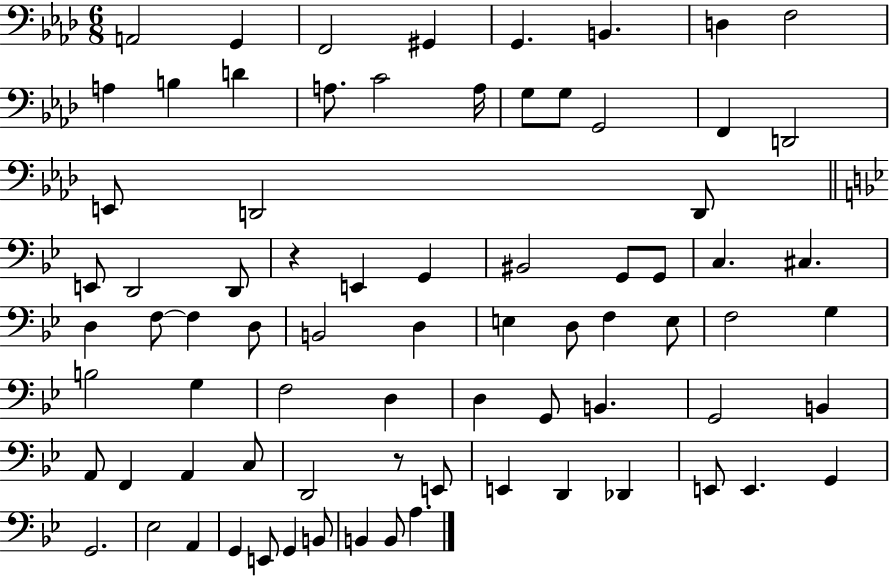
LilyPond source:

{
  \clef bass
  \numericTimeSignature
  \time 6/8
  \key aes \major
  a,2 g,4 | f,2 gis,4 | g,4. b,4. | d4 f2 | \break a4 b4 d'4 | a8. c'2 a16 | g8 g8 g,2 | f,4 d,2 | \break e,8 d,2 d,8 | \bar "||" \break \key g \minor e,8 d,2 d,8 | r4 e,4 g,4 | bis,2 g,8 g,8 | c4. cis4. | \break d4 f8~ f4 d8 | b,2 d4 | e4 d8 f4 e8 | f2 g4 | \break b2 g4 | f2 d4 | d4 g,8 b,4. | g,2 b,4 | \break a,8 f,4 a,4 c8 | d,2 r8 e,8 | e,4 d,4 des,4 | e,8 e,4. g,4 | \break g,2. | ees2 a,4 | g,4 e,8 g,4 b,8 | b,4 b,8 a4. | \break \bar "|."
}